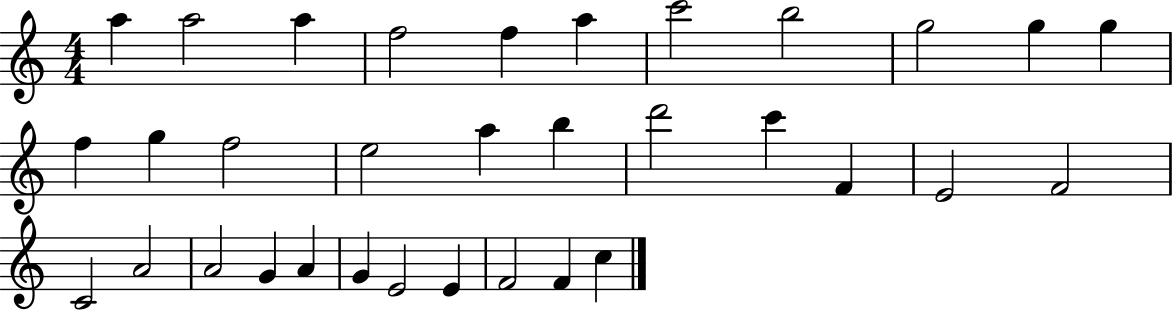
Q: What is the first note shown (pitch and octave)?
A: A5